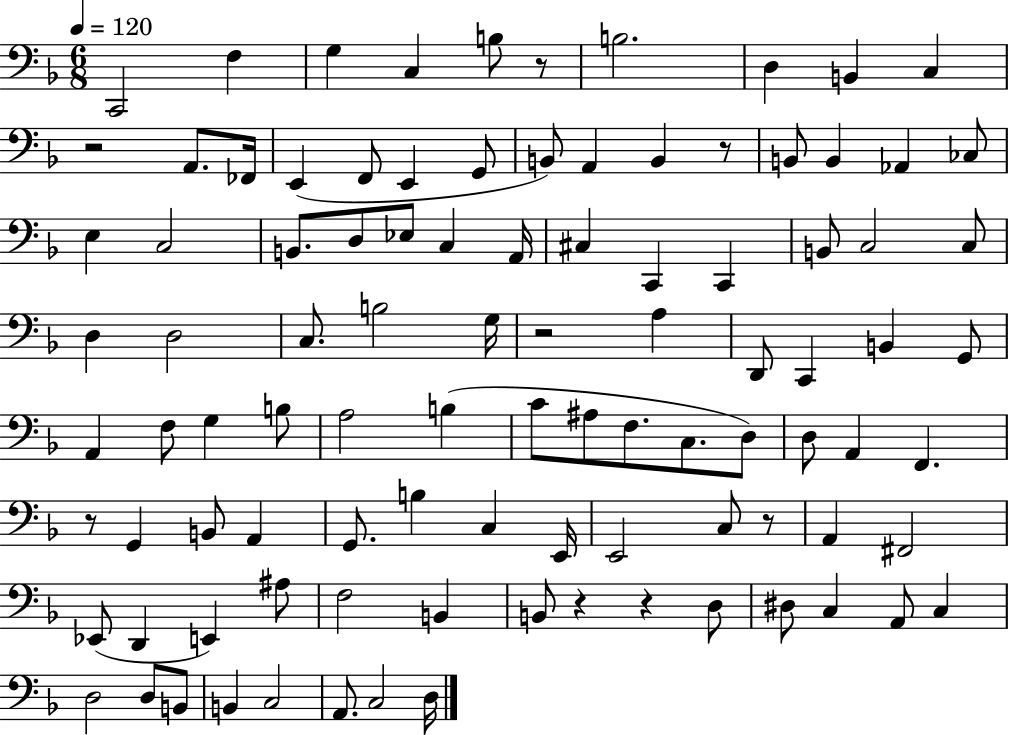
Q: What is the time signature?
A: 6/8